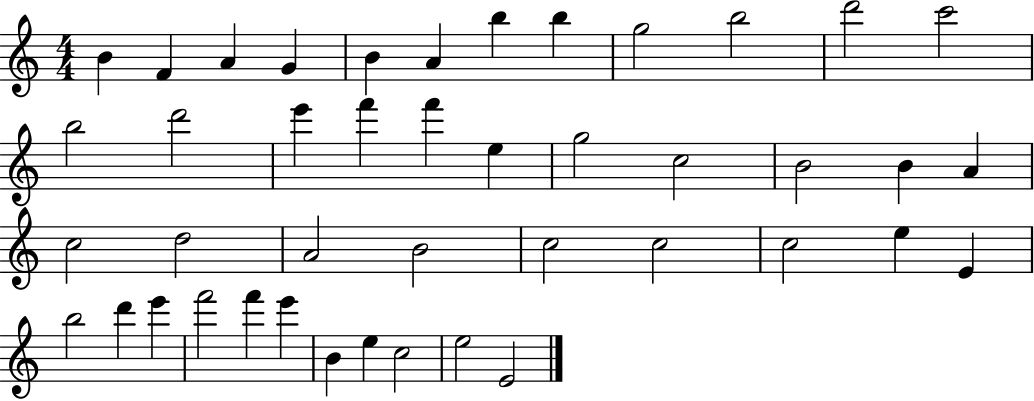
B4/q F4/q A4/q G4/q B4/q A4/q B5/q B5/q G5/h B5/h D6/h C6/h B5/h D6/h E6/q F6/q F6/q E5/q G5/h C5/h B4/h B4/q A4/q C5/h D5/h A4/h B4/h C5/h C5/h C5/h E5/q E4/q B5/h D6/q E6/q F6/h F6/q E6/q B4/q E5/q C5/h E5/h E4/h